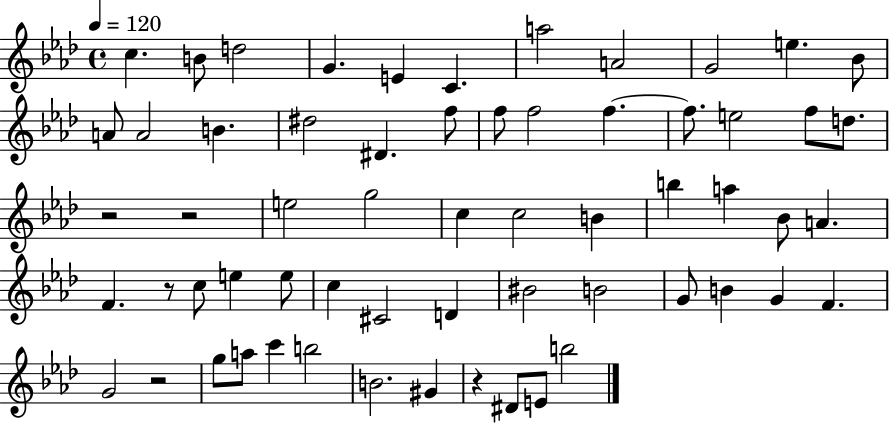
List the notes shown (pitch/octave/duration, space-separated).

C5/q. B4/e D5/h G4/q. E4/q C4/q. A5/h A4/h G4/h E5/q. Bb4/e A4/e A4/h B4/q. D#5/h D#4/q. F5/e F5/e F5/h F5/q. F5/e. E5/h F5/e D5/e. R/h R/h E5/h G5/h C5/q C5/h B4/q B5/q A5/q Bb4/e A4/q. F4/q. R/e C5/e E5/q E5/e C5/q C#4/h D4/q B#4/h B4/h G4/e B4/q G4/q F4/q. G4/h R/h G5/e A5/e C6/q B5/h B4/h. G#4/q R/q D#4/e E4/e B5/h